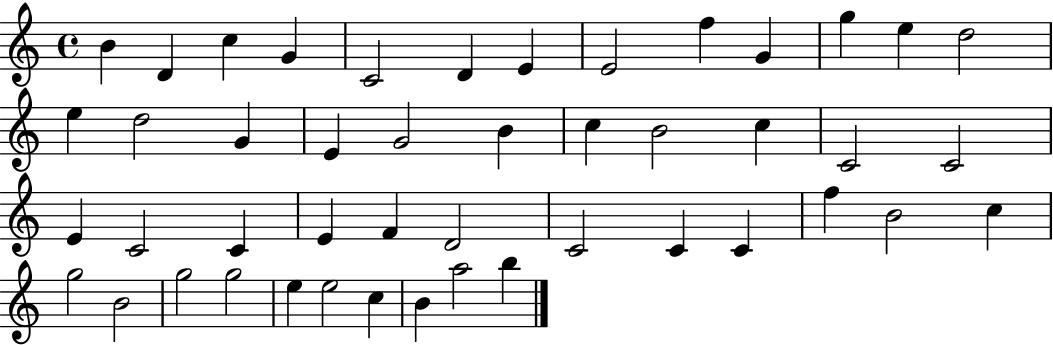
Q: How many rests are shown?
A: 0